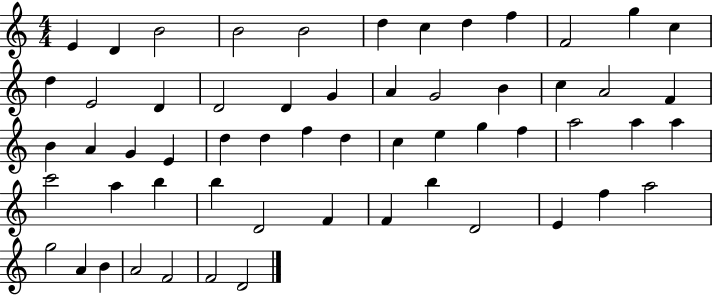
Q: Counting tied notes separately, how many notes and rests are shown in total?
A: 58